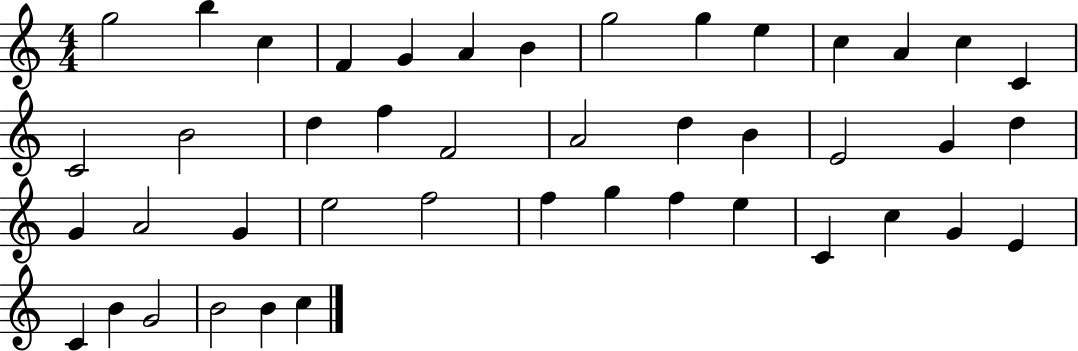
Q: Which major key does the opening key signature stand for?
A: C major